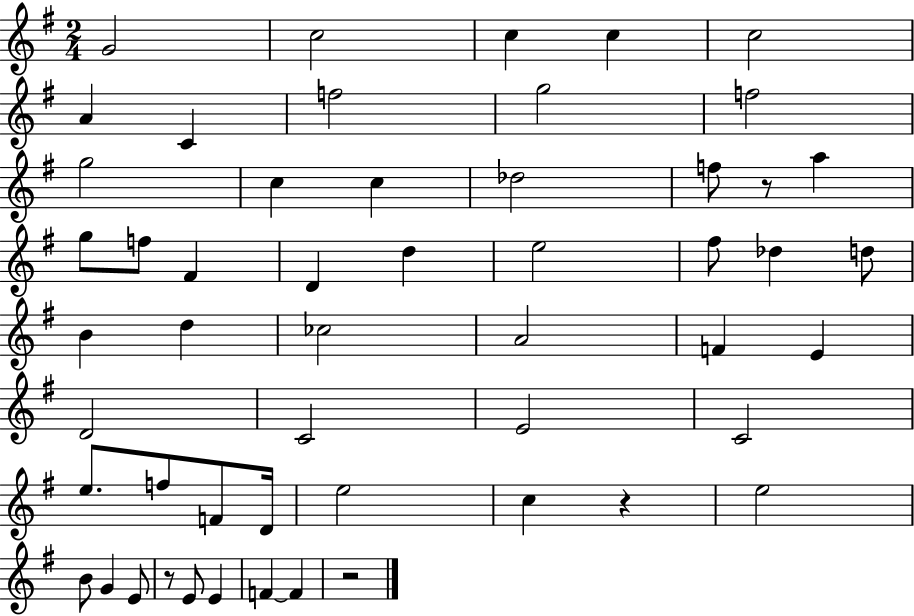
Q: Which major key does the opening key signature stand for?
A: G major